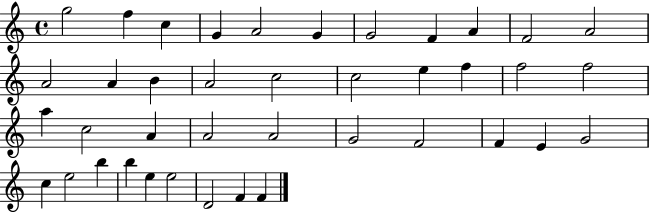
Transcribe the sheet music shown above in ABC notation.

X:1
T:
M:C
L:1/8
K:C
g4 f2 c2 | G2 A4 G2 | G4 F2 A2 | F4 A4 |
A4 A2 B2 | A4 c4 | c4 e2 f2 | f4 f4 |
a2 c4 A2 | A4 A4 | G4 F4 | F2 E2 G4 |
c2 e4 b2 | b2 e2 e4 | D4 F2 F2 |]